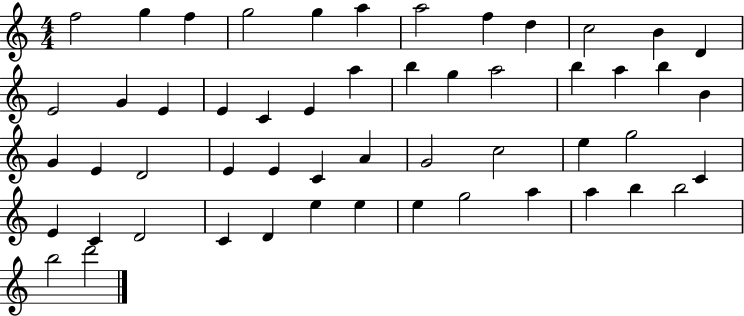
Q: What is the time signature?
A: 4/4